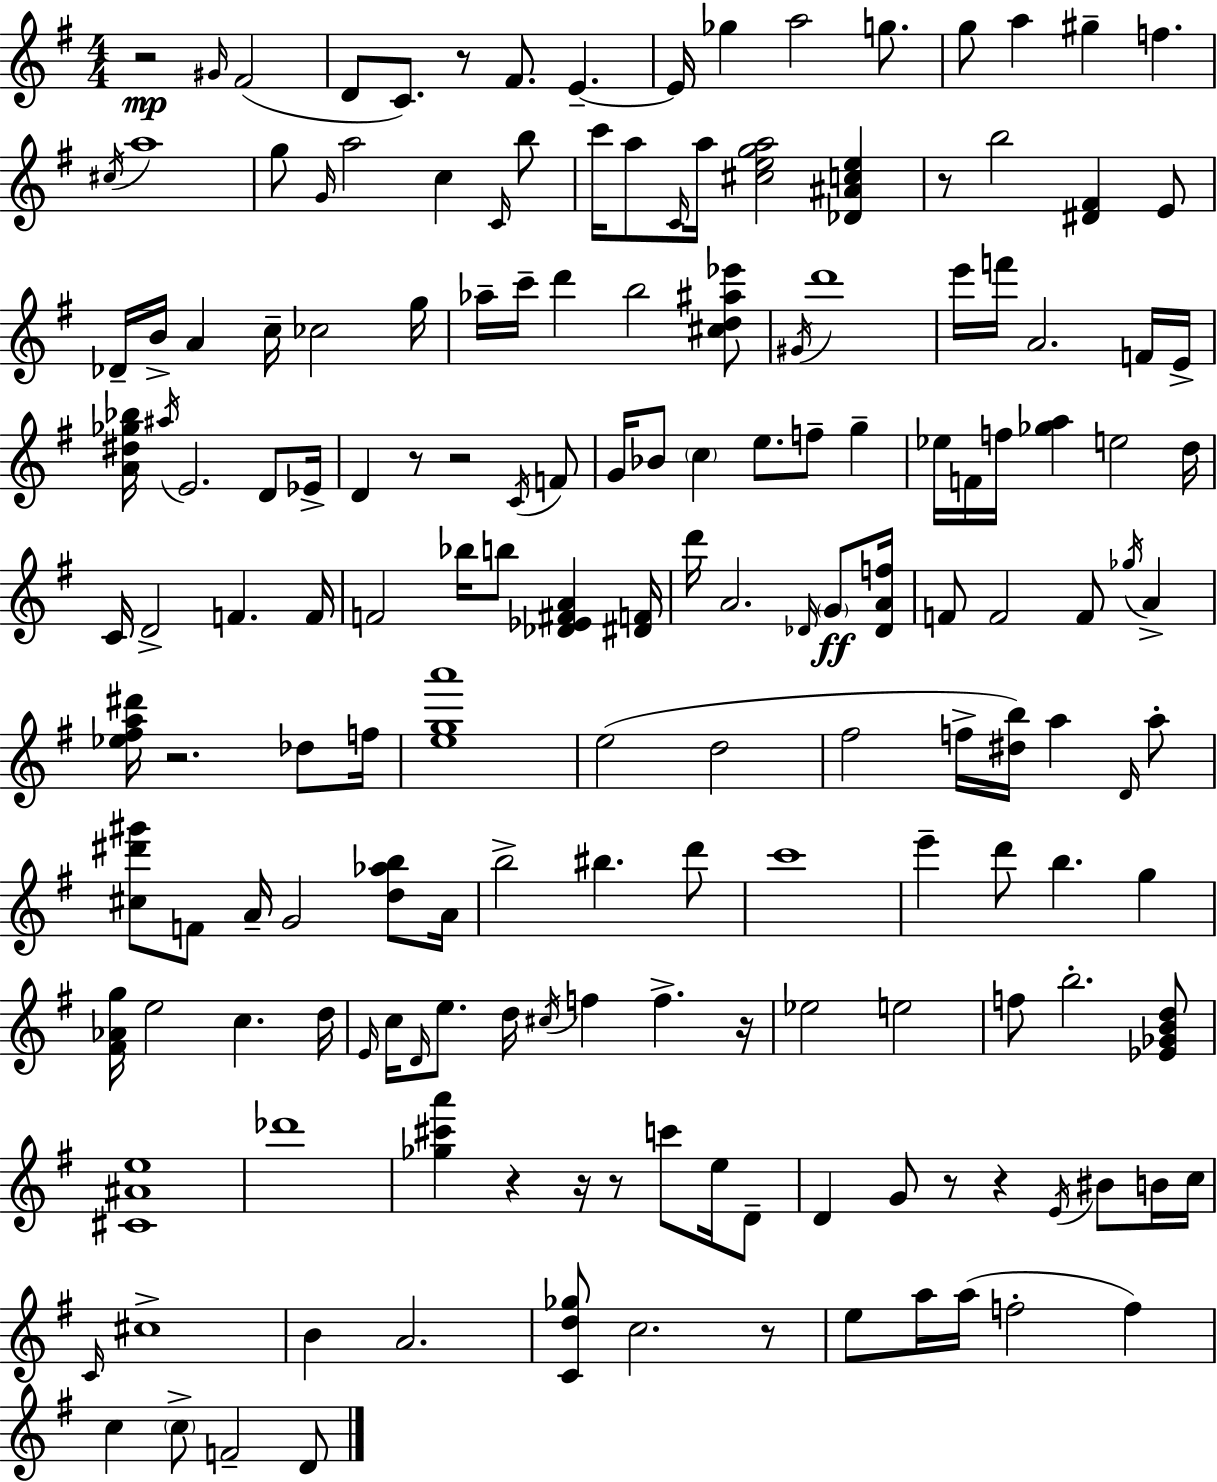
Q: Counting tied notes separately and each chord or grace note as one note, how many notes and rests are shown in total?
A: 171